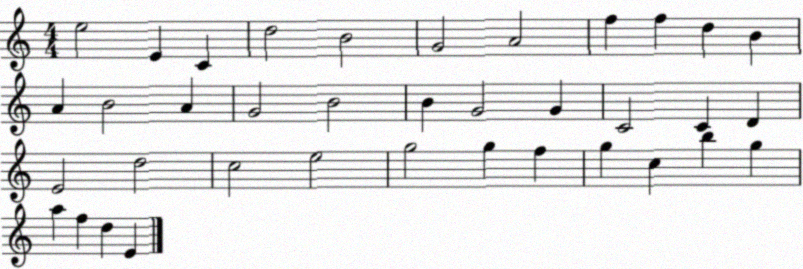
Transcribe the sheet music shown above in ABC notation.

X:1
T:
M:4/4
L:1/8
K:C
e4 E2 C2 | d4 B4 | G4 A4 | f2 f2 d2 B2 |
A2 B4 A2 | G4 B4 | B2 G4 G2 | C4 C2 D2 |
E4 d4 | c4 e4 | g4 g2 f2 | g2 c2 b2 g2 |
a2 f2 d2 E2 |]